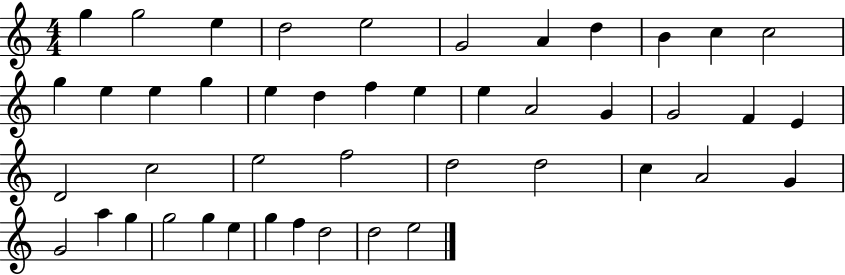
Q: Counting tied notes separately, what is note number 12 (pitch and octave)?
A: G5